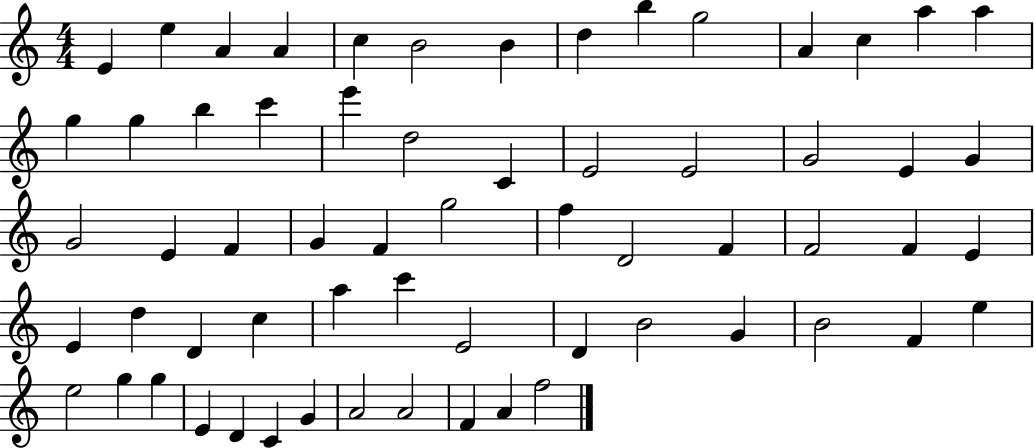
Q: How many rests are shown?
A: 0